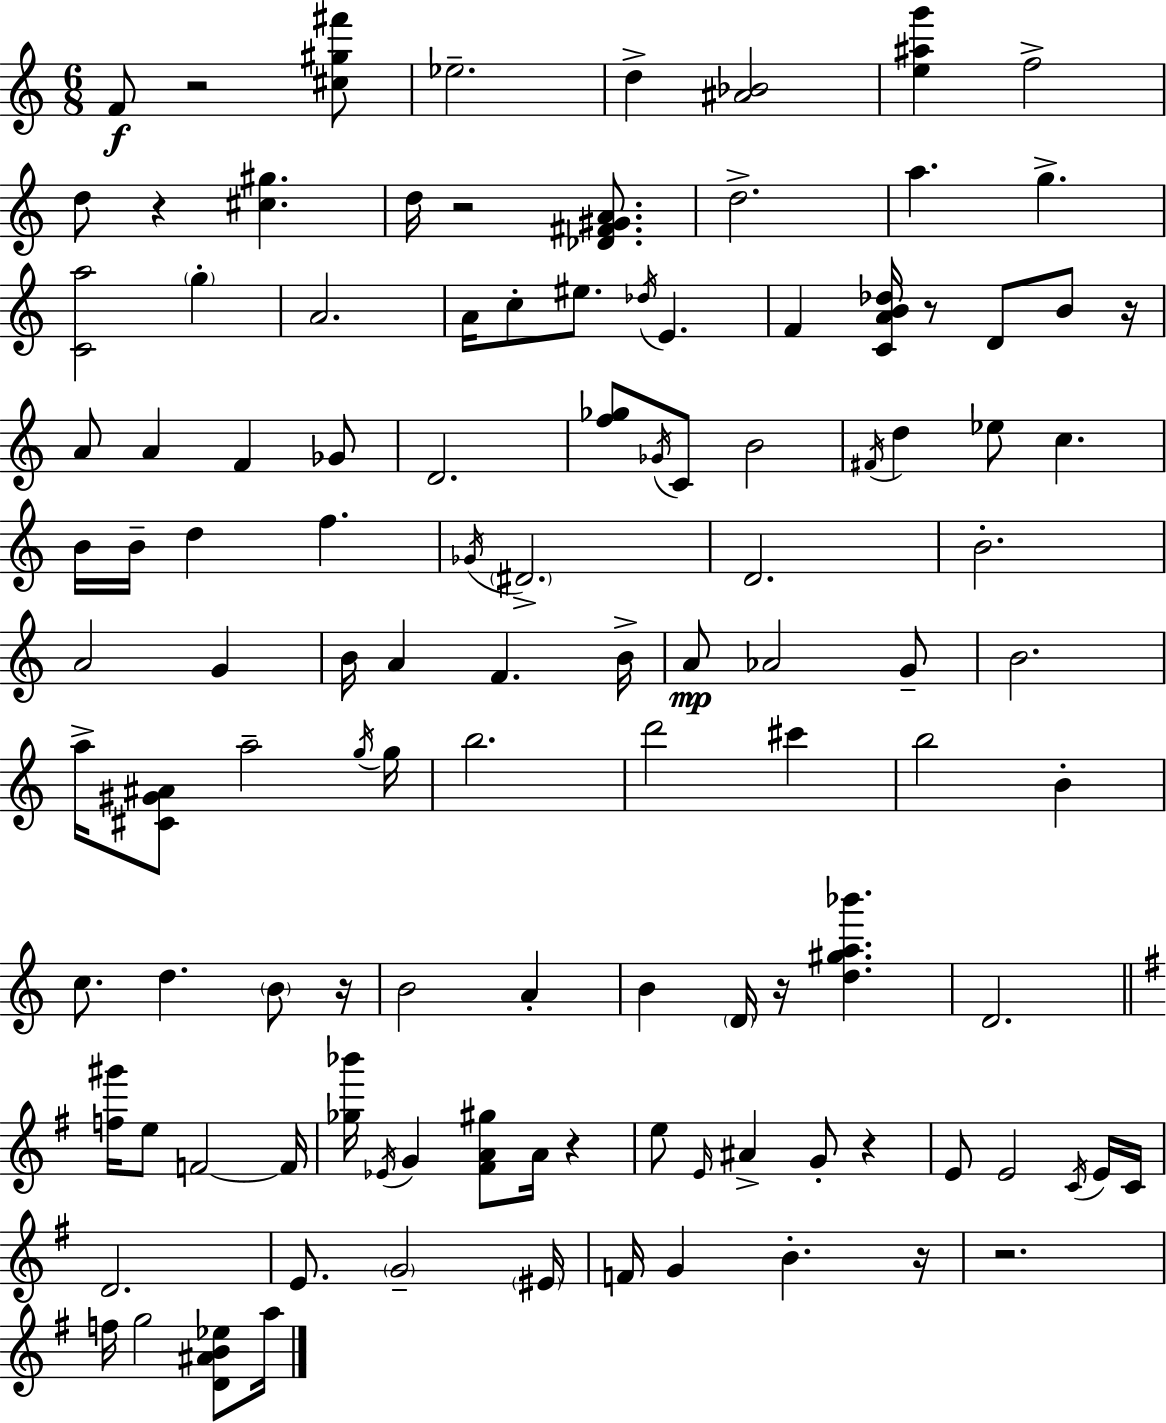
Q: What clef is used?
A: treble